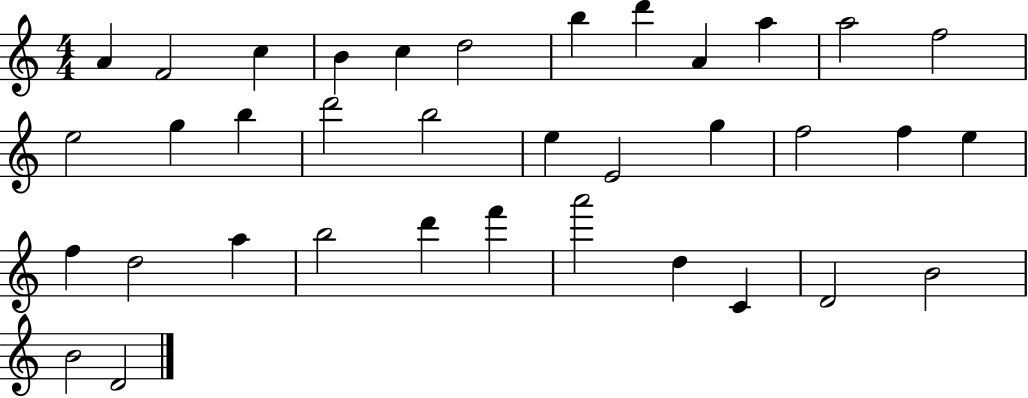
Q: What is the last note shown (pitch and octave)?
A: D4